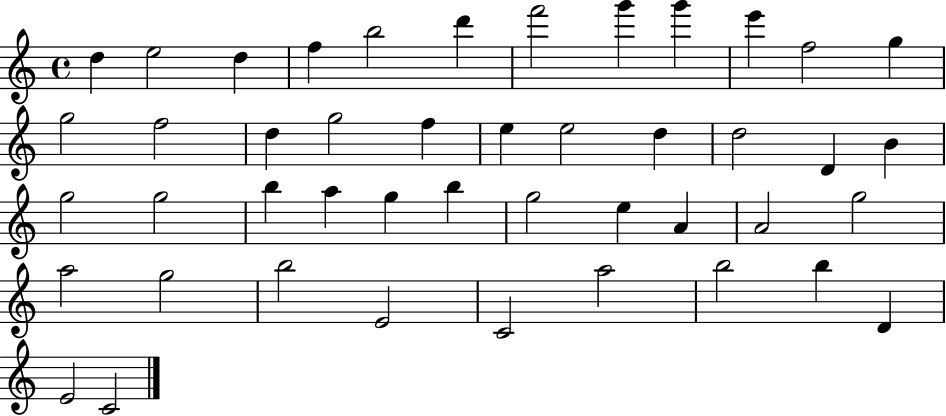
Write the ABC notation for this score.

X:1
T:
M:C
L:1/8
K:C
d2 e4 d2 | f2 b4 d'2 | f'4 g'2 g'2 | e'2 f4 g2 |
g4 f4 | d2 g4 f2 | e2 e4 d2 | d4 D2 B2 |
g4 g4 | b2 a2 g2 b2 | g4 e2 A2 | A4 g4 |
a4 g4 | b4 E4 | C4 a4 | b4 b2 D2 |
E4 C4 |]